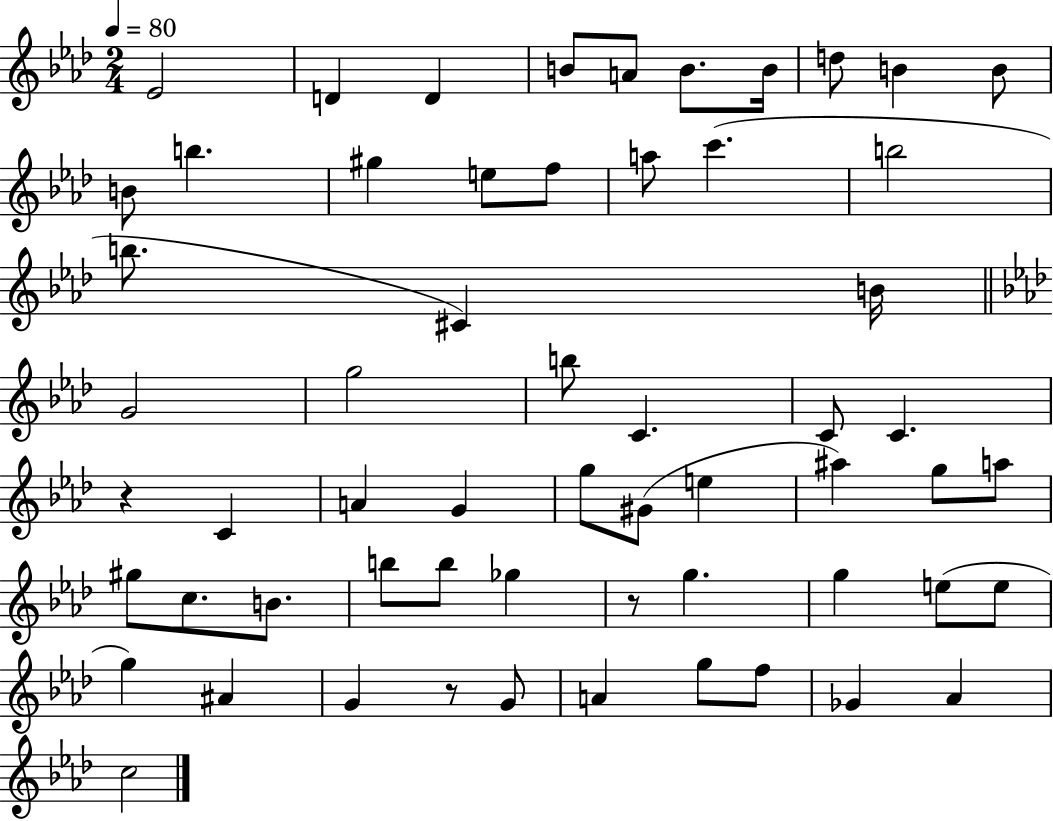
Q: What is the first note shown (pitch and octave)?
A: Eb4